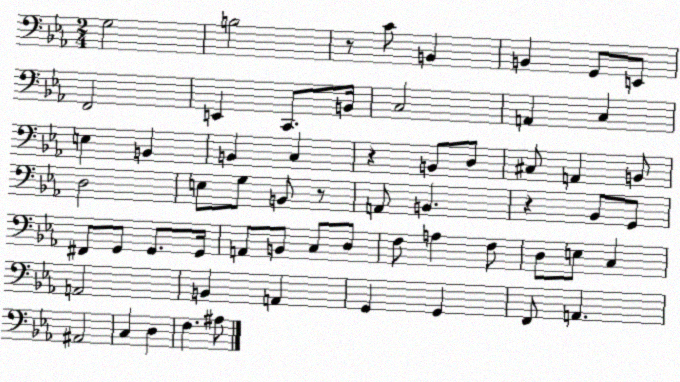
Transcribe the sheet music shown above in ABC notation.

X:1
T:
M:2/4
L:1/8
K:Eb clef=bass
G,4 | =B,4 | z C =B,,2 | =B,,2 G,, =E,, |
F,,4 | =E,,2 C,,3/2 =B,,/2 | C,4 | =A,,2 C,2 |
=E,2 =B,,2 | =B,,2 C,2 | z2 =B,, D, | ^C, =A,,2 =B,, |
D,4 | =E, G, =B,, z | =A,, =B,,3 | z2 B,, G,, |
^F,, G,, G,,3/2 G,,/2 | =A,, =B,, C, D, | F, =A,2 F, | D, =E, C,2 |
=A,,4 | =B,,2 =A,,2 | G,,2 G,,2 | F,, =A,,3 |
^A,,4 | C,2 D,2 | F,3 ^A, |]